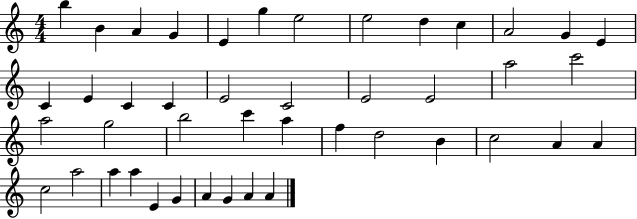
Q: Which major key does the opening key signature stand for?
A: C major